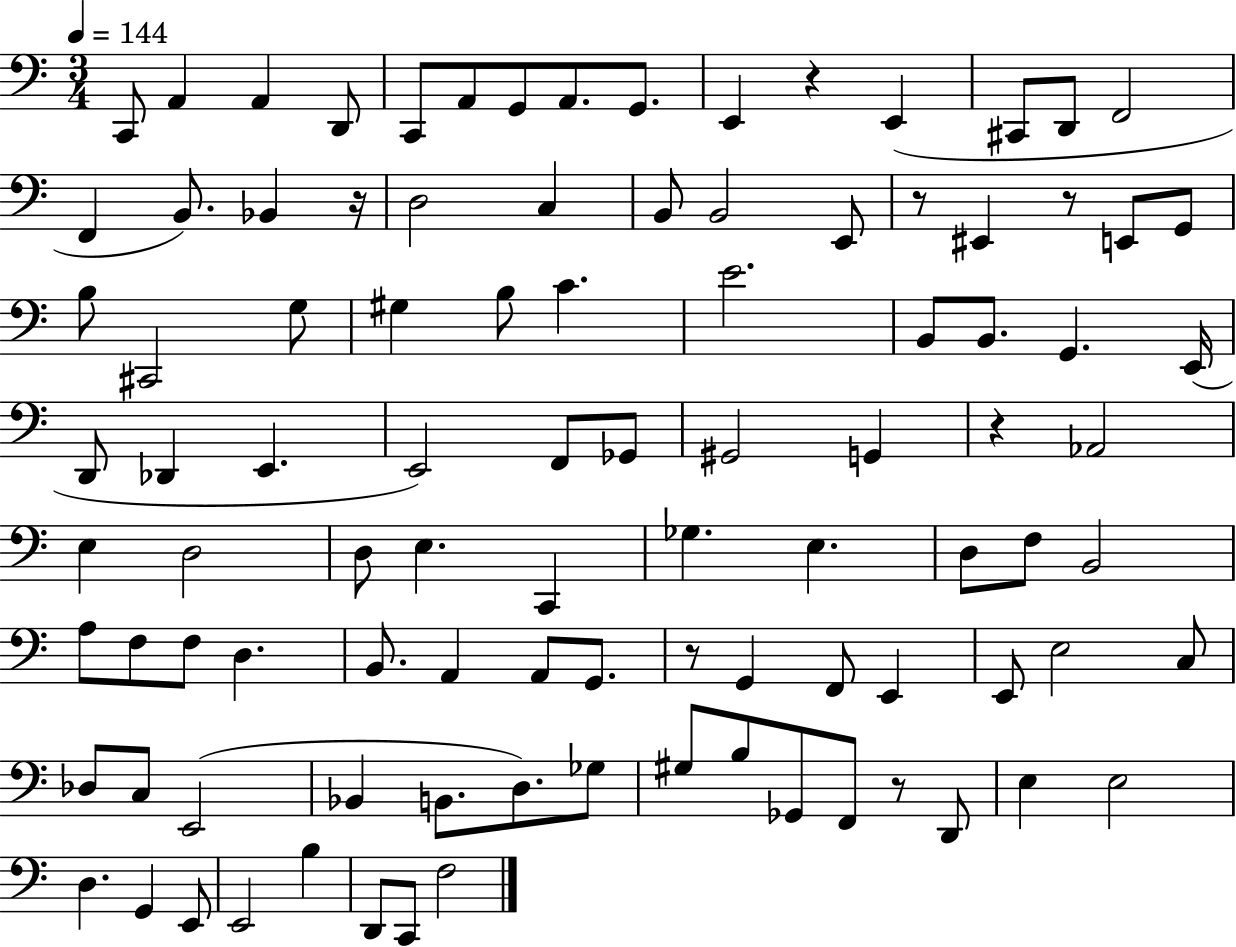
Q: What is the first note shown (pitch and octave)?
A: C2